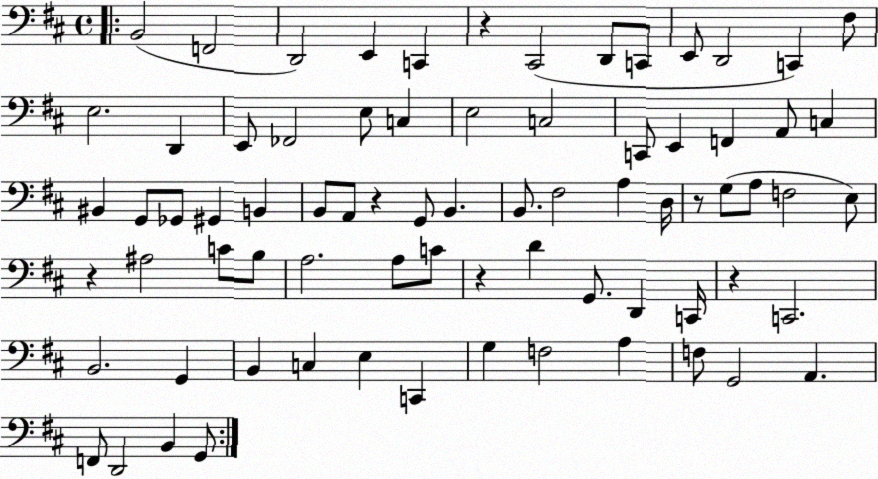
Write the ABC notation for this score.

X:1
T:
M:C
L:1/8
K:D clef=bass
|: (B,,4 =F,,4 | D,,4) E,,2 =C,,2 | z2 (C,,4 D,, =C,, | E,, D,,4 =C,,2) F, |
E,6 D,,2 | E,, _F,,4 E, =C,2 | E,4 =C,4 | =C,, E,,2 =F,,2 A,, =C,2 |
^B,,2 G,, _G,, ^G,,2 =B,,2 | B,, A,, z2 G,, B,,3 | B,,3/2 F,4 A,2 D,/2 | z (G, A, =F,4 E,) |
z2 ^A,4 =C B, | A,6 A, =C | z2 D2 G,,3/2 D,,2 =C,,/2 | z2 =C,,6 |
B,,6 G,,2 | B,,2 =C,2 E,2 =C,,2 | G,2 =F,4 A,2 | =F, G,,4 A,,3 |
=F,, D,,4 B,,2 G,, :|